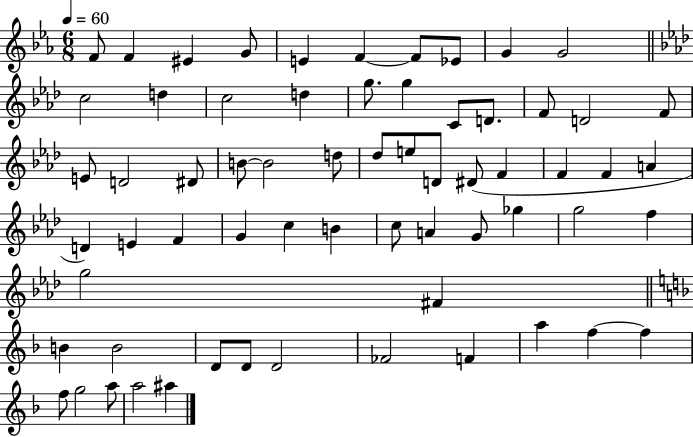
F4/e F4/q E#4/q G4/e E4/q F4/q F4/e Eb4/e G4/q G4/h C5/h D5/q C5/h D5/q G5/e. G5/q C4/e D4/e. F4/e D4/h F4/e E4/e D4/h D#4/e B4/e B4/h D5/e Db5/e E5/e D4/e D#4/e F4/q F4/q F4/q A4/q D4/q E4/q F4/q G4/q C5/q B4/q C5/e A4/q G4/e Gb5/q G5/h F5/q G5/h F#4/q B4/q B4/h D4/e D4/e D4/h Fb4/h F4/q A5/q F5/q F5/q F5/e G5/h A5/e A5/h A#5/q